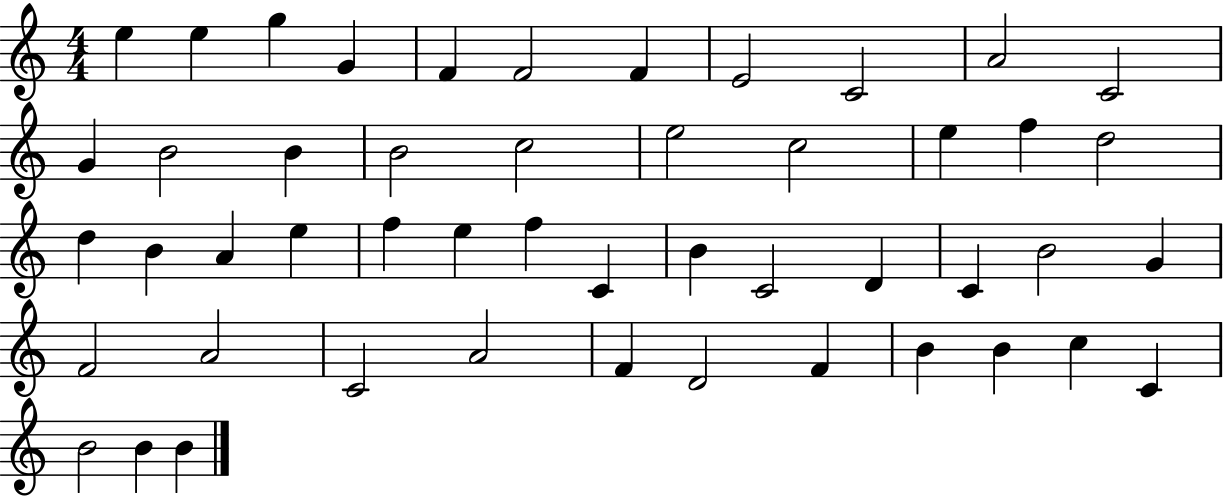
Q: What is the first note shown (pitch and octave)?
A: E5